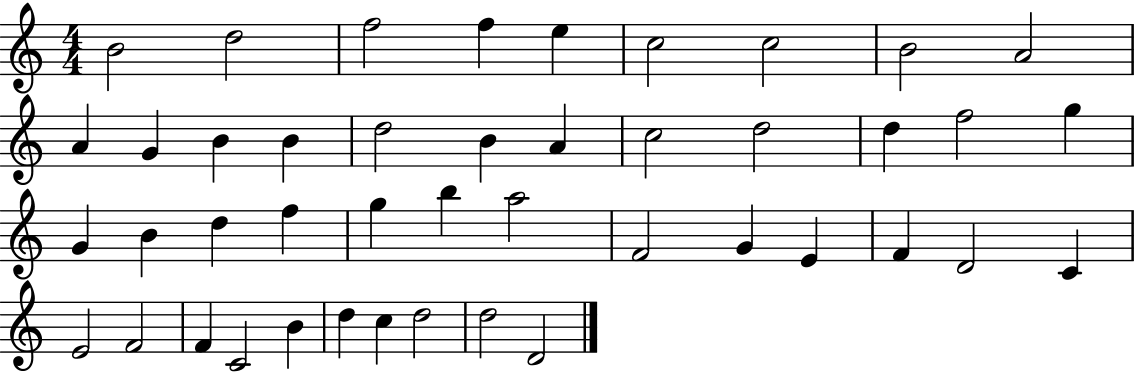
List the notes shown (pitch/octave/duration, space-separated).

B4/h D5/h F5/h F5/q E5/q C5/h C5/h B4/h A4/h A4/q G4/q B4/q B4/q D5/h B4/q A4/q C5/h D5/h D5/q F5/h G5/q G4/q B4/q D5/q F5/q G5/q B5/q A5/h F4/h G4/q E4/q F4/q D4/h C4/q E4/h F4/h F4/q C4/h B4/q D5/q C5/q D5/h D5/h D4/h